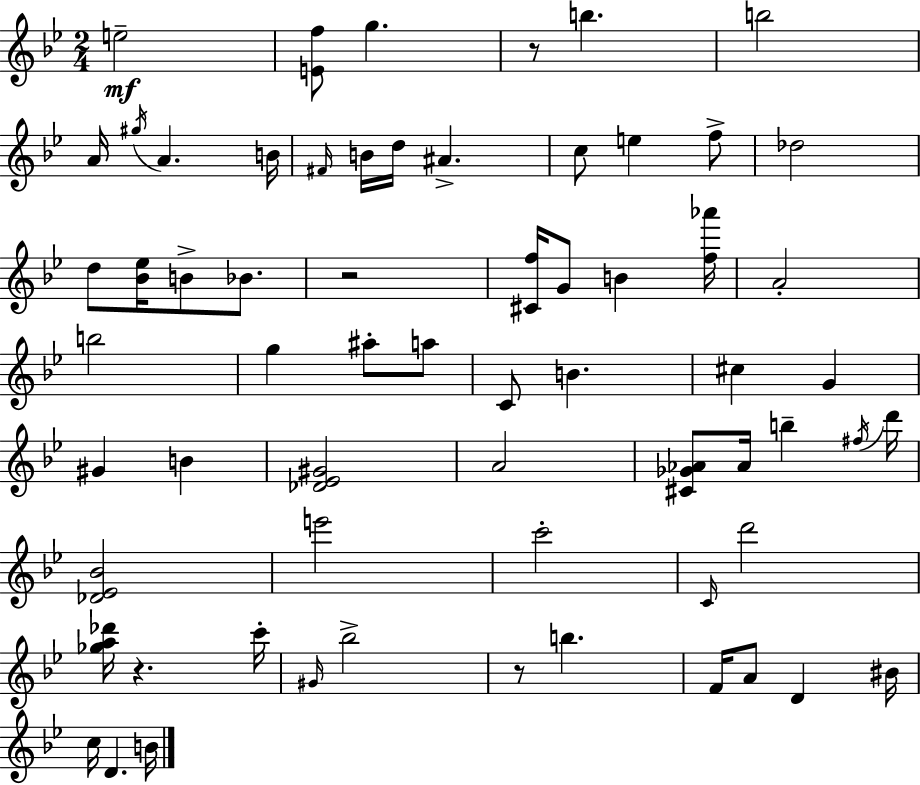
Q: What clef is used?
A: treble